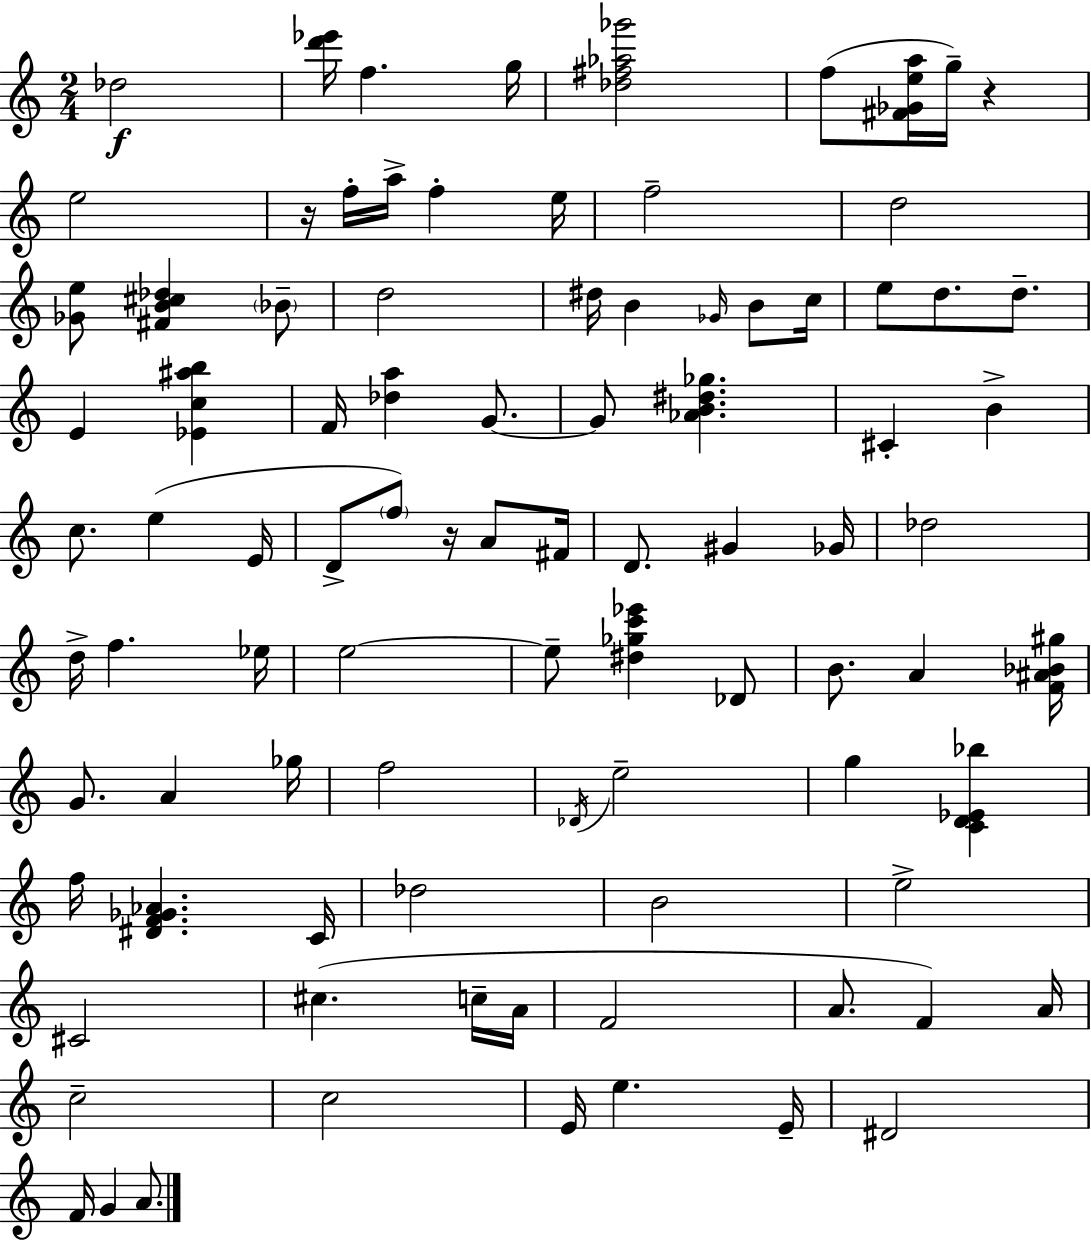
X:1
T:
M:2/4
L:1/8
K:Am
!f!_d4 | [d'_e']/2 f3 g/2 | [_d^f_a_g']4 | (f [^F_Gea]/2 !tenuto!=g/2) z2 |
e4 | z/2 .f/2 !accent!a/2 .f2 e/2 | !tenuto!f4 | d4 |
[_Ge] [^FB^c_d]2 !tenuto!_B | d4 | ^d/2 B2 {_G/2} B c/2 | e d3/2 !tenuto!d3/2 |
E2 [_Ec^ab]2 | F/2 [_da]2 G3/2- | G [_AB^d_g]3 | .^C2 !accent!B2 |
c3/2 (e2 E/2 | !accent!D f) z/2 A ^F/2 | D3/2 ^G2 _G/2 | _d4 |
!accent!d/2 f3 _e/2 | e4- | !tenuto!e [^d_gc'_e']2 _D | B3/2 A2 [F^A_B^g]/2 |
G3/2 A2 _g/2 | f4 | {/_D/2} !tenuto!e4 | g2 [CD_E_b]2 |
f/2 [^DF_G_A]3 C/2 | _d4 | B4 | !accent!e4 |
^C4 | (^c3 !tenuto!=c/2 A/2 | F4 | A3/2 F2) A/2 |
!tenuto!c4 | c4 | E/2 e3 !tenuto!E/2 | ^D4 |
F/2 G2 A3/2 |]